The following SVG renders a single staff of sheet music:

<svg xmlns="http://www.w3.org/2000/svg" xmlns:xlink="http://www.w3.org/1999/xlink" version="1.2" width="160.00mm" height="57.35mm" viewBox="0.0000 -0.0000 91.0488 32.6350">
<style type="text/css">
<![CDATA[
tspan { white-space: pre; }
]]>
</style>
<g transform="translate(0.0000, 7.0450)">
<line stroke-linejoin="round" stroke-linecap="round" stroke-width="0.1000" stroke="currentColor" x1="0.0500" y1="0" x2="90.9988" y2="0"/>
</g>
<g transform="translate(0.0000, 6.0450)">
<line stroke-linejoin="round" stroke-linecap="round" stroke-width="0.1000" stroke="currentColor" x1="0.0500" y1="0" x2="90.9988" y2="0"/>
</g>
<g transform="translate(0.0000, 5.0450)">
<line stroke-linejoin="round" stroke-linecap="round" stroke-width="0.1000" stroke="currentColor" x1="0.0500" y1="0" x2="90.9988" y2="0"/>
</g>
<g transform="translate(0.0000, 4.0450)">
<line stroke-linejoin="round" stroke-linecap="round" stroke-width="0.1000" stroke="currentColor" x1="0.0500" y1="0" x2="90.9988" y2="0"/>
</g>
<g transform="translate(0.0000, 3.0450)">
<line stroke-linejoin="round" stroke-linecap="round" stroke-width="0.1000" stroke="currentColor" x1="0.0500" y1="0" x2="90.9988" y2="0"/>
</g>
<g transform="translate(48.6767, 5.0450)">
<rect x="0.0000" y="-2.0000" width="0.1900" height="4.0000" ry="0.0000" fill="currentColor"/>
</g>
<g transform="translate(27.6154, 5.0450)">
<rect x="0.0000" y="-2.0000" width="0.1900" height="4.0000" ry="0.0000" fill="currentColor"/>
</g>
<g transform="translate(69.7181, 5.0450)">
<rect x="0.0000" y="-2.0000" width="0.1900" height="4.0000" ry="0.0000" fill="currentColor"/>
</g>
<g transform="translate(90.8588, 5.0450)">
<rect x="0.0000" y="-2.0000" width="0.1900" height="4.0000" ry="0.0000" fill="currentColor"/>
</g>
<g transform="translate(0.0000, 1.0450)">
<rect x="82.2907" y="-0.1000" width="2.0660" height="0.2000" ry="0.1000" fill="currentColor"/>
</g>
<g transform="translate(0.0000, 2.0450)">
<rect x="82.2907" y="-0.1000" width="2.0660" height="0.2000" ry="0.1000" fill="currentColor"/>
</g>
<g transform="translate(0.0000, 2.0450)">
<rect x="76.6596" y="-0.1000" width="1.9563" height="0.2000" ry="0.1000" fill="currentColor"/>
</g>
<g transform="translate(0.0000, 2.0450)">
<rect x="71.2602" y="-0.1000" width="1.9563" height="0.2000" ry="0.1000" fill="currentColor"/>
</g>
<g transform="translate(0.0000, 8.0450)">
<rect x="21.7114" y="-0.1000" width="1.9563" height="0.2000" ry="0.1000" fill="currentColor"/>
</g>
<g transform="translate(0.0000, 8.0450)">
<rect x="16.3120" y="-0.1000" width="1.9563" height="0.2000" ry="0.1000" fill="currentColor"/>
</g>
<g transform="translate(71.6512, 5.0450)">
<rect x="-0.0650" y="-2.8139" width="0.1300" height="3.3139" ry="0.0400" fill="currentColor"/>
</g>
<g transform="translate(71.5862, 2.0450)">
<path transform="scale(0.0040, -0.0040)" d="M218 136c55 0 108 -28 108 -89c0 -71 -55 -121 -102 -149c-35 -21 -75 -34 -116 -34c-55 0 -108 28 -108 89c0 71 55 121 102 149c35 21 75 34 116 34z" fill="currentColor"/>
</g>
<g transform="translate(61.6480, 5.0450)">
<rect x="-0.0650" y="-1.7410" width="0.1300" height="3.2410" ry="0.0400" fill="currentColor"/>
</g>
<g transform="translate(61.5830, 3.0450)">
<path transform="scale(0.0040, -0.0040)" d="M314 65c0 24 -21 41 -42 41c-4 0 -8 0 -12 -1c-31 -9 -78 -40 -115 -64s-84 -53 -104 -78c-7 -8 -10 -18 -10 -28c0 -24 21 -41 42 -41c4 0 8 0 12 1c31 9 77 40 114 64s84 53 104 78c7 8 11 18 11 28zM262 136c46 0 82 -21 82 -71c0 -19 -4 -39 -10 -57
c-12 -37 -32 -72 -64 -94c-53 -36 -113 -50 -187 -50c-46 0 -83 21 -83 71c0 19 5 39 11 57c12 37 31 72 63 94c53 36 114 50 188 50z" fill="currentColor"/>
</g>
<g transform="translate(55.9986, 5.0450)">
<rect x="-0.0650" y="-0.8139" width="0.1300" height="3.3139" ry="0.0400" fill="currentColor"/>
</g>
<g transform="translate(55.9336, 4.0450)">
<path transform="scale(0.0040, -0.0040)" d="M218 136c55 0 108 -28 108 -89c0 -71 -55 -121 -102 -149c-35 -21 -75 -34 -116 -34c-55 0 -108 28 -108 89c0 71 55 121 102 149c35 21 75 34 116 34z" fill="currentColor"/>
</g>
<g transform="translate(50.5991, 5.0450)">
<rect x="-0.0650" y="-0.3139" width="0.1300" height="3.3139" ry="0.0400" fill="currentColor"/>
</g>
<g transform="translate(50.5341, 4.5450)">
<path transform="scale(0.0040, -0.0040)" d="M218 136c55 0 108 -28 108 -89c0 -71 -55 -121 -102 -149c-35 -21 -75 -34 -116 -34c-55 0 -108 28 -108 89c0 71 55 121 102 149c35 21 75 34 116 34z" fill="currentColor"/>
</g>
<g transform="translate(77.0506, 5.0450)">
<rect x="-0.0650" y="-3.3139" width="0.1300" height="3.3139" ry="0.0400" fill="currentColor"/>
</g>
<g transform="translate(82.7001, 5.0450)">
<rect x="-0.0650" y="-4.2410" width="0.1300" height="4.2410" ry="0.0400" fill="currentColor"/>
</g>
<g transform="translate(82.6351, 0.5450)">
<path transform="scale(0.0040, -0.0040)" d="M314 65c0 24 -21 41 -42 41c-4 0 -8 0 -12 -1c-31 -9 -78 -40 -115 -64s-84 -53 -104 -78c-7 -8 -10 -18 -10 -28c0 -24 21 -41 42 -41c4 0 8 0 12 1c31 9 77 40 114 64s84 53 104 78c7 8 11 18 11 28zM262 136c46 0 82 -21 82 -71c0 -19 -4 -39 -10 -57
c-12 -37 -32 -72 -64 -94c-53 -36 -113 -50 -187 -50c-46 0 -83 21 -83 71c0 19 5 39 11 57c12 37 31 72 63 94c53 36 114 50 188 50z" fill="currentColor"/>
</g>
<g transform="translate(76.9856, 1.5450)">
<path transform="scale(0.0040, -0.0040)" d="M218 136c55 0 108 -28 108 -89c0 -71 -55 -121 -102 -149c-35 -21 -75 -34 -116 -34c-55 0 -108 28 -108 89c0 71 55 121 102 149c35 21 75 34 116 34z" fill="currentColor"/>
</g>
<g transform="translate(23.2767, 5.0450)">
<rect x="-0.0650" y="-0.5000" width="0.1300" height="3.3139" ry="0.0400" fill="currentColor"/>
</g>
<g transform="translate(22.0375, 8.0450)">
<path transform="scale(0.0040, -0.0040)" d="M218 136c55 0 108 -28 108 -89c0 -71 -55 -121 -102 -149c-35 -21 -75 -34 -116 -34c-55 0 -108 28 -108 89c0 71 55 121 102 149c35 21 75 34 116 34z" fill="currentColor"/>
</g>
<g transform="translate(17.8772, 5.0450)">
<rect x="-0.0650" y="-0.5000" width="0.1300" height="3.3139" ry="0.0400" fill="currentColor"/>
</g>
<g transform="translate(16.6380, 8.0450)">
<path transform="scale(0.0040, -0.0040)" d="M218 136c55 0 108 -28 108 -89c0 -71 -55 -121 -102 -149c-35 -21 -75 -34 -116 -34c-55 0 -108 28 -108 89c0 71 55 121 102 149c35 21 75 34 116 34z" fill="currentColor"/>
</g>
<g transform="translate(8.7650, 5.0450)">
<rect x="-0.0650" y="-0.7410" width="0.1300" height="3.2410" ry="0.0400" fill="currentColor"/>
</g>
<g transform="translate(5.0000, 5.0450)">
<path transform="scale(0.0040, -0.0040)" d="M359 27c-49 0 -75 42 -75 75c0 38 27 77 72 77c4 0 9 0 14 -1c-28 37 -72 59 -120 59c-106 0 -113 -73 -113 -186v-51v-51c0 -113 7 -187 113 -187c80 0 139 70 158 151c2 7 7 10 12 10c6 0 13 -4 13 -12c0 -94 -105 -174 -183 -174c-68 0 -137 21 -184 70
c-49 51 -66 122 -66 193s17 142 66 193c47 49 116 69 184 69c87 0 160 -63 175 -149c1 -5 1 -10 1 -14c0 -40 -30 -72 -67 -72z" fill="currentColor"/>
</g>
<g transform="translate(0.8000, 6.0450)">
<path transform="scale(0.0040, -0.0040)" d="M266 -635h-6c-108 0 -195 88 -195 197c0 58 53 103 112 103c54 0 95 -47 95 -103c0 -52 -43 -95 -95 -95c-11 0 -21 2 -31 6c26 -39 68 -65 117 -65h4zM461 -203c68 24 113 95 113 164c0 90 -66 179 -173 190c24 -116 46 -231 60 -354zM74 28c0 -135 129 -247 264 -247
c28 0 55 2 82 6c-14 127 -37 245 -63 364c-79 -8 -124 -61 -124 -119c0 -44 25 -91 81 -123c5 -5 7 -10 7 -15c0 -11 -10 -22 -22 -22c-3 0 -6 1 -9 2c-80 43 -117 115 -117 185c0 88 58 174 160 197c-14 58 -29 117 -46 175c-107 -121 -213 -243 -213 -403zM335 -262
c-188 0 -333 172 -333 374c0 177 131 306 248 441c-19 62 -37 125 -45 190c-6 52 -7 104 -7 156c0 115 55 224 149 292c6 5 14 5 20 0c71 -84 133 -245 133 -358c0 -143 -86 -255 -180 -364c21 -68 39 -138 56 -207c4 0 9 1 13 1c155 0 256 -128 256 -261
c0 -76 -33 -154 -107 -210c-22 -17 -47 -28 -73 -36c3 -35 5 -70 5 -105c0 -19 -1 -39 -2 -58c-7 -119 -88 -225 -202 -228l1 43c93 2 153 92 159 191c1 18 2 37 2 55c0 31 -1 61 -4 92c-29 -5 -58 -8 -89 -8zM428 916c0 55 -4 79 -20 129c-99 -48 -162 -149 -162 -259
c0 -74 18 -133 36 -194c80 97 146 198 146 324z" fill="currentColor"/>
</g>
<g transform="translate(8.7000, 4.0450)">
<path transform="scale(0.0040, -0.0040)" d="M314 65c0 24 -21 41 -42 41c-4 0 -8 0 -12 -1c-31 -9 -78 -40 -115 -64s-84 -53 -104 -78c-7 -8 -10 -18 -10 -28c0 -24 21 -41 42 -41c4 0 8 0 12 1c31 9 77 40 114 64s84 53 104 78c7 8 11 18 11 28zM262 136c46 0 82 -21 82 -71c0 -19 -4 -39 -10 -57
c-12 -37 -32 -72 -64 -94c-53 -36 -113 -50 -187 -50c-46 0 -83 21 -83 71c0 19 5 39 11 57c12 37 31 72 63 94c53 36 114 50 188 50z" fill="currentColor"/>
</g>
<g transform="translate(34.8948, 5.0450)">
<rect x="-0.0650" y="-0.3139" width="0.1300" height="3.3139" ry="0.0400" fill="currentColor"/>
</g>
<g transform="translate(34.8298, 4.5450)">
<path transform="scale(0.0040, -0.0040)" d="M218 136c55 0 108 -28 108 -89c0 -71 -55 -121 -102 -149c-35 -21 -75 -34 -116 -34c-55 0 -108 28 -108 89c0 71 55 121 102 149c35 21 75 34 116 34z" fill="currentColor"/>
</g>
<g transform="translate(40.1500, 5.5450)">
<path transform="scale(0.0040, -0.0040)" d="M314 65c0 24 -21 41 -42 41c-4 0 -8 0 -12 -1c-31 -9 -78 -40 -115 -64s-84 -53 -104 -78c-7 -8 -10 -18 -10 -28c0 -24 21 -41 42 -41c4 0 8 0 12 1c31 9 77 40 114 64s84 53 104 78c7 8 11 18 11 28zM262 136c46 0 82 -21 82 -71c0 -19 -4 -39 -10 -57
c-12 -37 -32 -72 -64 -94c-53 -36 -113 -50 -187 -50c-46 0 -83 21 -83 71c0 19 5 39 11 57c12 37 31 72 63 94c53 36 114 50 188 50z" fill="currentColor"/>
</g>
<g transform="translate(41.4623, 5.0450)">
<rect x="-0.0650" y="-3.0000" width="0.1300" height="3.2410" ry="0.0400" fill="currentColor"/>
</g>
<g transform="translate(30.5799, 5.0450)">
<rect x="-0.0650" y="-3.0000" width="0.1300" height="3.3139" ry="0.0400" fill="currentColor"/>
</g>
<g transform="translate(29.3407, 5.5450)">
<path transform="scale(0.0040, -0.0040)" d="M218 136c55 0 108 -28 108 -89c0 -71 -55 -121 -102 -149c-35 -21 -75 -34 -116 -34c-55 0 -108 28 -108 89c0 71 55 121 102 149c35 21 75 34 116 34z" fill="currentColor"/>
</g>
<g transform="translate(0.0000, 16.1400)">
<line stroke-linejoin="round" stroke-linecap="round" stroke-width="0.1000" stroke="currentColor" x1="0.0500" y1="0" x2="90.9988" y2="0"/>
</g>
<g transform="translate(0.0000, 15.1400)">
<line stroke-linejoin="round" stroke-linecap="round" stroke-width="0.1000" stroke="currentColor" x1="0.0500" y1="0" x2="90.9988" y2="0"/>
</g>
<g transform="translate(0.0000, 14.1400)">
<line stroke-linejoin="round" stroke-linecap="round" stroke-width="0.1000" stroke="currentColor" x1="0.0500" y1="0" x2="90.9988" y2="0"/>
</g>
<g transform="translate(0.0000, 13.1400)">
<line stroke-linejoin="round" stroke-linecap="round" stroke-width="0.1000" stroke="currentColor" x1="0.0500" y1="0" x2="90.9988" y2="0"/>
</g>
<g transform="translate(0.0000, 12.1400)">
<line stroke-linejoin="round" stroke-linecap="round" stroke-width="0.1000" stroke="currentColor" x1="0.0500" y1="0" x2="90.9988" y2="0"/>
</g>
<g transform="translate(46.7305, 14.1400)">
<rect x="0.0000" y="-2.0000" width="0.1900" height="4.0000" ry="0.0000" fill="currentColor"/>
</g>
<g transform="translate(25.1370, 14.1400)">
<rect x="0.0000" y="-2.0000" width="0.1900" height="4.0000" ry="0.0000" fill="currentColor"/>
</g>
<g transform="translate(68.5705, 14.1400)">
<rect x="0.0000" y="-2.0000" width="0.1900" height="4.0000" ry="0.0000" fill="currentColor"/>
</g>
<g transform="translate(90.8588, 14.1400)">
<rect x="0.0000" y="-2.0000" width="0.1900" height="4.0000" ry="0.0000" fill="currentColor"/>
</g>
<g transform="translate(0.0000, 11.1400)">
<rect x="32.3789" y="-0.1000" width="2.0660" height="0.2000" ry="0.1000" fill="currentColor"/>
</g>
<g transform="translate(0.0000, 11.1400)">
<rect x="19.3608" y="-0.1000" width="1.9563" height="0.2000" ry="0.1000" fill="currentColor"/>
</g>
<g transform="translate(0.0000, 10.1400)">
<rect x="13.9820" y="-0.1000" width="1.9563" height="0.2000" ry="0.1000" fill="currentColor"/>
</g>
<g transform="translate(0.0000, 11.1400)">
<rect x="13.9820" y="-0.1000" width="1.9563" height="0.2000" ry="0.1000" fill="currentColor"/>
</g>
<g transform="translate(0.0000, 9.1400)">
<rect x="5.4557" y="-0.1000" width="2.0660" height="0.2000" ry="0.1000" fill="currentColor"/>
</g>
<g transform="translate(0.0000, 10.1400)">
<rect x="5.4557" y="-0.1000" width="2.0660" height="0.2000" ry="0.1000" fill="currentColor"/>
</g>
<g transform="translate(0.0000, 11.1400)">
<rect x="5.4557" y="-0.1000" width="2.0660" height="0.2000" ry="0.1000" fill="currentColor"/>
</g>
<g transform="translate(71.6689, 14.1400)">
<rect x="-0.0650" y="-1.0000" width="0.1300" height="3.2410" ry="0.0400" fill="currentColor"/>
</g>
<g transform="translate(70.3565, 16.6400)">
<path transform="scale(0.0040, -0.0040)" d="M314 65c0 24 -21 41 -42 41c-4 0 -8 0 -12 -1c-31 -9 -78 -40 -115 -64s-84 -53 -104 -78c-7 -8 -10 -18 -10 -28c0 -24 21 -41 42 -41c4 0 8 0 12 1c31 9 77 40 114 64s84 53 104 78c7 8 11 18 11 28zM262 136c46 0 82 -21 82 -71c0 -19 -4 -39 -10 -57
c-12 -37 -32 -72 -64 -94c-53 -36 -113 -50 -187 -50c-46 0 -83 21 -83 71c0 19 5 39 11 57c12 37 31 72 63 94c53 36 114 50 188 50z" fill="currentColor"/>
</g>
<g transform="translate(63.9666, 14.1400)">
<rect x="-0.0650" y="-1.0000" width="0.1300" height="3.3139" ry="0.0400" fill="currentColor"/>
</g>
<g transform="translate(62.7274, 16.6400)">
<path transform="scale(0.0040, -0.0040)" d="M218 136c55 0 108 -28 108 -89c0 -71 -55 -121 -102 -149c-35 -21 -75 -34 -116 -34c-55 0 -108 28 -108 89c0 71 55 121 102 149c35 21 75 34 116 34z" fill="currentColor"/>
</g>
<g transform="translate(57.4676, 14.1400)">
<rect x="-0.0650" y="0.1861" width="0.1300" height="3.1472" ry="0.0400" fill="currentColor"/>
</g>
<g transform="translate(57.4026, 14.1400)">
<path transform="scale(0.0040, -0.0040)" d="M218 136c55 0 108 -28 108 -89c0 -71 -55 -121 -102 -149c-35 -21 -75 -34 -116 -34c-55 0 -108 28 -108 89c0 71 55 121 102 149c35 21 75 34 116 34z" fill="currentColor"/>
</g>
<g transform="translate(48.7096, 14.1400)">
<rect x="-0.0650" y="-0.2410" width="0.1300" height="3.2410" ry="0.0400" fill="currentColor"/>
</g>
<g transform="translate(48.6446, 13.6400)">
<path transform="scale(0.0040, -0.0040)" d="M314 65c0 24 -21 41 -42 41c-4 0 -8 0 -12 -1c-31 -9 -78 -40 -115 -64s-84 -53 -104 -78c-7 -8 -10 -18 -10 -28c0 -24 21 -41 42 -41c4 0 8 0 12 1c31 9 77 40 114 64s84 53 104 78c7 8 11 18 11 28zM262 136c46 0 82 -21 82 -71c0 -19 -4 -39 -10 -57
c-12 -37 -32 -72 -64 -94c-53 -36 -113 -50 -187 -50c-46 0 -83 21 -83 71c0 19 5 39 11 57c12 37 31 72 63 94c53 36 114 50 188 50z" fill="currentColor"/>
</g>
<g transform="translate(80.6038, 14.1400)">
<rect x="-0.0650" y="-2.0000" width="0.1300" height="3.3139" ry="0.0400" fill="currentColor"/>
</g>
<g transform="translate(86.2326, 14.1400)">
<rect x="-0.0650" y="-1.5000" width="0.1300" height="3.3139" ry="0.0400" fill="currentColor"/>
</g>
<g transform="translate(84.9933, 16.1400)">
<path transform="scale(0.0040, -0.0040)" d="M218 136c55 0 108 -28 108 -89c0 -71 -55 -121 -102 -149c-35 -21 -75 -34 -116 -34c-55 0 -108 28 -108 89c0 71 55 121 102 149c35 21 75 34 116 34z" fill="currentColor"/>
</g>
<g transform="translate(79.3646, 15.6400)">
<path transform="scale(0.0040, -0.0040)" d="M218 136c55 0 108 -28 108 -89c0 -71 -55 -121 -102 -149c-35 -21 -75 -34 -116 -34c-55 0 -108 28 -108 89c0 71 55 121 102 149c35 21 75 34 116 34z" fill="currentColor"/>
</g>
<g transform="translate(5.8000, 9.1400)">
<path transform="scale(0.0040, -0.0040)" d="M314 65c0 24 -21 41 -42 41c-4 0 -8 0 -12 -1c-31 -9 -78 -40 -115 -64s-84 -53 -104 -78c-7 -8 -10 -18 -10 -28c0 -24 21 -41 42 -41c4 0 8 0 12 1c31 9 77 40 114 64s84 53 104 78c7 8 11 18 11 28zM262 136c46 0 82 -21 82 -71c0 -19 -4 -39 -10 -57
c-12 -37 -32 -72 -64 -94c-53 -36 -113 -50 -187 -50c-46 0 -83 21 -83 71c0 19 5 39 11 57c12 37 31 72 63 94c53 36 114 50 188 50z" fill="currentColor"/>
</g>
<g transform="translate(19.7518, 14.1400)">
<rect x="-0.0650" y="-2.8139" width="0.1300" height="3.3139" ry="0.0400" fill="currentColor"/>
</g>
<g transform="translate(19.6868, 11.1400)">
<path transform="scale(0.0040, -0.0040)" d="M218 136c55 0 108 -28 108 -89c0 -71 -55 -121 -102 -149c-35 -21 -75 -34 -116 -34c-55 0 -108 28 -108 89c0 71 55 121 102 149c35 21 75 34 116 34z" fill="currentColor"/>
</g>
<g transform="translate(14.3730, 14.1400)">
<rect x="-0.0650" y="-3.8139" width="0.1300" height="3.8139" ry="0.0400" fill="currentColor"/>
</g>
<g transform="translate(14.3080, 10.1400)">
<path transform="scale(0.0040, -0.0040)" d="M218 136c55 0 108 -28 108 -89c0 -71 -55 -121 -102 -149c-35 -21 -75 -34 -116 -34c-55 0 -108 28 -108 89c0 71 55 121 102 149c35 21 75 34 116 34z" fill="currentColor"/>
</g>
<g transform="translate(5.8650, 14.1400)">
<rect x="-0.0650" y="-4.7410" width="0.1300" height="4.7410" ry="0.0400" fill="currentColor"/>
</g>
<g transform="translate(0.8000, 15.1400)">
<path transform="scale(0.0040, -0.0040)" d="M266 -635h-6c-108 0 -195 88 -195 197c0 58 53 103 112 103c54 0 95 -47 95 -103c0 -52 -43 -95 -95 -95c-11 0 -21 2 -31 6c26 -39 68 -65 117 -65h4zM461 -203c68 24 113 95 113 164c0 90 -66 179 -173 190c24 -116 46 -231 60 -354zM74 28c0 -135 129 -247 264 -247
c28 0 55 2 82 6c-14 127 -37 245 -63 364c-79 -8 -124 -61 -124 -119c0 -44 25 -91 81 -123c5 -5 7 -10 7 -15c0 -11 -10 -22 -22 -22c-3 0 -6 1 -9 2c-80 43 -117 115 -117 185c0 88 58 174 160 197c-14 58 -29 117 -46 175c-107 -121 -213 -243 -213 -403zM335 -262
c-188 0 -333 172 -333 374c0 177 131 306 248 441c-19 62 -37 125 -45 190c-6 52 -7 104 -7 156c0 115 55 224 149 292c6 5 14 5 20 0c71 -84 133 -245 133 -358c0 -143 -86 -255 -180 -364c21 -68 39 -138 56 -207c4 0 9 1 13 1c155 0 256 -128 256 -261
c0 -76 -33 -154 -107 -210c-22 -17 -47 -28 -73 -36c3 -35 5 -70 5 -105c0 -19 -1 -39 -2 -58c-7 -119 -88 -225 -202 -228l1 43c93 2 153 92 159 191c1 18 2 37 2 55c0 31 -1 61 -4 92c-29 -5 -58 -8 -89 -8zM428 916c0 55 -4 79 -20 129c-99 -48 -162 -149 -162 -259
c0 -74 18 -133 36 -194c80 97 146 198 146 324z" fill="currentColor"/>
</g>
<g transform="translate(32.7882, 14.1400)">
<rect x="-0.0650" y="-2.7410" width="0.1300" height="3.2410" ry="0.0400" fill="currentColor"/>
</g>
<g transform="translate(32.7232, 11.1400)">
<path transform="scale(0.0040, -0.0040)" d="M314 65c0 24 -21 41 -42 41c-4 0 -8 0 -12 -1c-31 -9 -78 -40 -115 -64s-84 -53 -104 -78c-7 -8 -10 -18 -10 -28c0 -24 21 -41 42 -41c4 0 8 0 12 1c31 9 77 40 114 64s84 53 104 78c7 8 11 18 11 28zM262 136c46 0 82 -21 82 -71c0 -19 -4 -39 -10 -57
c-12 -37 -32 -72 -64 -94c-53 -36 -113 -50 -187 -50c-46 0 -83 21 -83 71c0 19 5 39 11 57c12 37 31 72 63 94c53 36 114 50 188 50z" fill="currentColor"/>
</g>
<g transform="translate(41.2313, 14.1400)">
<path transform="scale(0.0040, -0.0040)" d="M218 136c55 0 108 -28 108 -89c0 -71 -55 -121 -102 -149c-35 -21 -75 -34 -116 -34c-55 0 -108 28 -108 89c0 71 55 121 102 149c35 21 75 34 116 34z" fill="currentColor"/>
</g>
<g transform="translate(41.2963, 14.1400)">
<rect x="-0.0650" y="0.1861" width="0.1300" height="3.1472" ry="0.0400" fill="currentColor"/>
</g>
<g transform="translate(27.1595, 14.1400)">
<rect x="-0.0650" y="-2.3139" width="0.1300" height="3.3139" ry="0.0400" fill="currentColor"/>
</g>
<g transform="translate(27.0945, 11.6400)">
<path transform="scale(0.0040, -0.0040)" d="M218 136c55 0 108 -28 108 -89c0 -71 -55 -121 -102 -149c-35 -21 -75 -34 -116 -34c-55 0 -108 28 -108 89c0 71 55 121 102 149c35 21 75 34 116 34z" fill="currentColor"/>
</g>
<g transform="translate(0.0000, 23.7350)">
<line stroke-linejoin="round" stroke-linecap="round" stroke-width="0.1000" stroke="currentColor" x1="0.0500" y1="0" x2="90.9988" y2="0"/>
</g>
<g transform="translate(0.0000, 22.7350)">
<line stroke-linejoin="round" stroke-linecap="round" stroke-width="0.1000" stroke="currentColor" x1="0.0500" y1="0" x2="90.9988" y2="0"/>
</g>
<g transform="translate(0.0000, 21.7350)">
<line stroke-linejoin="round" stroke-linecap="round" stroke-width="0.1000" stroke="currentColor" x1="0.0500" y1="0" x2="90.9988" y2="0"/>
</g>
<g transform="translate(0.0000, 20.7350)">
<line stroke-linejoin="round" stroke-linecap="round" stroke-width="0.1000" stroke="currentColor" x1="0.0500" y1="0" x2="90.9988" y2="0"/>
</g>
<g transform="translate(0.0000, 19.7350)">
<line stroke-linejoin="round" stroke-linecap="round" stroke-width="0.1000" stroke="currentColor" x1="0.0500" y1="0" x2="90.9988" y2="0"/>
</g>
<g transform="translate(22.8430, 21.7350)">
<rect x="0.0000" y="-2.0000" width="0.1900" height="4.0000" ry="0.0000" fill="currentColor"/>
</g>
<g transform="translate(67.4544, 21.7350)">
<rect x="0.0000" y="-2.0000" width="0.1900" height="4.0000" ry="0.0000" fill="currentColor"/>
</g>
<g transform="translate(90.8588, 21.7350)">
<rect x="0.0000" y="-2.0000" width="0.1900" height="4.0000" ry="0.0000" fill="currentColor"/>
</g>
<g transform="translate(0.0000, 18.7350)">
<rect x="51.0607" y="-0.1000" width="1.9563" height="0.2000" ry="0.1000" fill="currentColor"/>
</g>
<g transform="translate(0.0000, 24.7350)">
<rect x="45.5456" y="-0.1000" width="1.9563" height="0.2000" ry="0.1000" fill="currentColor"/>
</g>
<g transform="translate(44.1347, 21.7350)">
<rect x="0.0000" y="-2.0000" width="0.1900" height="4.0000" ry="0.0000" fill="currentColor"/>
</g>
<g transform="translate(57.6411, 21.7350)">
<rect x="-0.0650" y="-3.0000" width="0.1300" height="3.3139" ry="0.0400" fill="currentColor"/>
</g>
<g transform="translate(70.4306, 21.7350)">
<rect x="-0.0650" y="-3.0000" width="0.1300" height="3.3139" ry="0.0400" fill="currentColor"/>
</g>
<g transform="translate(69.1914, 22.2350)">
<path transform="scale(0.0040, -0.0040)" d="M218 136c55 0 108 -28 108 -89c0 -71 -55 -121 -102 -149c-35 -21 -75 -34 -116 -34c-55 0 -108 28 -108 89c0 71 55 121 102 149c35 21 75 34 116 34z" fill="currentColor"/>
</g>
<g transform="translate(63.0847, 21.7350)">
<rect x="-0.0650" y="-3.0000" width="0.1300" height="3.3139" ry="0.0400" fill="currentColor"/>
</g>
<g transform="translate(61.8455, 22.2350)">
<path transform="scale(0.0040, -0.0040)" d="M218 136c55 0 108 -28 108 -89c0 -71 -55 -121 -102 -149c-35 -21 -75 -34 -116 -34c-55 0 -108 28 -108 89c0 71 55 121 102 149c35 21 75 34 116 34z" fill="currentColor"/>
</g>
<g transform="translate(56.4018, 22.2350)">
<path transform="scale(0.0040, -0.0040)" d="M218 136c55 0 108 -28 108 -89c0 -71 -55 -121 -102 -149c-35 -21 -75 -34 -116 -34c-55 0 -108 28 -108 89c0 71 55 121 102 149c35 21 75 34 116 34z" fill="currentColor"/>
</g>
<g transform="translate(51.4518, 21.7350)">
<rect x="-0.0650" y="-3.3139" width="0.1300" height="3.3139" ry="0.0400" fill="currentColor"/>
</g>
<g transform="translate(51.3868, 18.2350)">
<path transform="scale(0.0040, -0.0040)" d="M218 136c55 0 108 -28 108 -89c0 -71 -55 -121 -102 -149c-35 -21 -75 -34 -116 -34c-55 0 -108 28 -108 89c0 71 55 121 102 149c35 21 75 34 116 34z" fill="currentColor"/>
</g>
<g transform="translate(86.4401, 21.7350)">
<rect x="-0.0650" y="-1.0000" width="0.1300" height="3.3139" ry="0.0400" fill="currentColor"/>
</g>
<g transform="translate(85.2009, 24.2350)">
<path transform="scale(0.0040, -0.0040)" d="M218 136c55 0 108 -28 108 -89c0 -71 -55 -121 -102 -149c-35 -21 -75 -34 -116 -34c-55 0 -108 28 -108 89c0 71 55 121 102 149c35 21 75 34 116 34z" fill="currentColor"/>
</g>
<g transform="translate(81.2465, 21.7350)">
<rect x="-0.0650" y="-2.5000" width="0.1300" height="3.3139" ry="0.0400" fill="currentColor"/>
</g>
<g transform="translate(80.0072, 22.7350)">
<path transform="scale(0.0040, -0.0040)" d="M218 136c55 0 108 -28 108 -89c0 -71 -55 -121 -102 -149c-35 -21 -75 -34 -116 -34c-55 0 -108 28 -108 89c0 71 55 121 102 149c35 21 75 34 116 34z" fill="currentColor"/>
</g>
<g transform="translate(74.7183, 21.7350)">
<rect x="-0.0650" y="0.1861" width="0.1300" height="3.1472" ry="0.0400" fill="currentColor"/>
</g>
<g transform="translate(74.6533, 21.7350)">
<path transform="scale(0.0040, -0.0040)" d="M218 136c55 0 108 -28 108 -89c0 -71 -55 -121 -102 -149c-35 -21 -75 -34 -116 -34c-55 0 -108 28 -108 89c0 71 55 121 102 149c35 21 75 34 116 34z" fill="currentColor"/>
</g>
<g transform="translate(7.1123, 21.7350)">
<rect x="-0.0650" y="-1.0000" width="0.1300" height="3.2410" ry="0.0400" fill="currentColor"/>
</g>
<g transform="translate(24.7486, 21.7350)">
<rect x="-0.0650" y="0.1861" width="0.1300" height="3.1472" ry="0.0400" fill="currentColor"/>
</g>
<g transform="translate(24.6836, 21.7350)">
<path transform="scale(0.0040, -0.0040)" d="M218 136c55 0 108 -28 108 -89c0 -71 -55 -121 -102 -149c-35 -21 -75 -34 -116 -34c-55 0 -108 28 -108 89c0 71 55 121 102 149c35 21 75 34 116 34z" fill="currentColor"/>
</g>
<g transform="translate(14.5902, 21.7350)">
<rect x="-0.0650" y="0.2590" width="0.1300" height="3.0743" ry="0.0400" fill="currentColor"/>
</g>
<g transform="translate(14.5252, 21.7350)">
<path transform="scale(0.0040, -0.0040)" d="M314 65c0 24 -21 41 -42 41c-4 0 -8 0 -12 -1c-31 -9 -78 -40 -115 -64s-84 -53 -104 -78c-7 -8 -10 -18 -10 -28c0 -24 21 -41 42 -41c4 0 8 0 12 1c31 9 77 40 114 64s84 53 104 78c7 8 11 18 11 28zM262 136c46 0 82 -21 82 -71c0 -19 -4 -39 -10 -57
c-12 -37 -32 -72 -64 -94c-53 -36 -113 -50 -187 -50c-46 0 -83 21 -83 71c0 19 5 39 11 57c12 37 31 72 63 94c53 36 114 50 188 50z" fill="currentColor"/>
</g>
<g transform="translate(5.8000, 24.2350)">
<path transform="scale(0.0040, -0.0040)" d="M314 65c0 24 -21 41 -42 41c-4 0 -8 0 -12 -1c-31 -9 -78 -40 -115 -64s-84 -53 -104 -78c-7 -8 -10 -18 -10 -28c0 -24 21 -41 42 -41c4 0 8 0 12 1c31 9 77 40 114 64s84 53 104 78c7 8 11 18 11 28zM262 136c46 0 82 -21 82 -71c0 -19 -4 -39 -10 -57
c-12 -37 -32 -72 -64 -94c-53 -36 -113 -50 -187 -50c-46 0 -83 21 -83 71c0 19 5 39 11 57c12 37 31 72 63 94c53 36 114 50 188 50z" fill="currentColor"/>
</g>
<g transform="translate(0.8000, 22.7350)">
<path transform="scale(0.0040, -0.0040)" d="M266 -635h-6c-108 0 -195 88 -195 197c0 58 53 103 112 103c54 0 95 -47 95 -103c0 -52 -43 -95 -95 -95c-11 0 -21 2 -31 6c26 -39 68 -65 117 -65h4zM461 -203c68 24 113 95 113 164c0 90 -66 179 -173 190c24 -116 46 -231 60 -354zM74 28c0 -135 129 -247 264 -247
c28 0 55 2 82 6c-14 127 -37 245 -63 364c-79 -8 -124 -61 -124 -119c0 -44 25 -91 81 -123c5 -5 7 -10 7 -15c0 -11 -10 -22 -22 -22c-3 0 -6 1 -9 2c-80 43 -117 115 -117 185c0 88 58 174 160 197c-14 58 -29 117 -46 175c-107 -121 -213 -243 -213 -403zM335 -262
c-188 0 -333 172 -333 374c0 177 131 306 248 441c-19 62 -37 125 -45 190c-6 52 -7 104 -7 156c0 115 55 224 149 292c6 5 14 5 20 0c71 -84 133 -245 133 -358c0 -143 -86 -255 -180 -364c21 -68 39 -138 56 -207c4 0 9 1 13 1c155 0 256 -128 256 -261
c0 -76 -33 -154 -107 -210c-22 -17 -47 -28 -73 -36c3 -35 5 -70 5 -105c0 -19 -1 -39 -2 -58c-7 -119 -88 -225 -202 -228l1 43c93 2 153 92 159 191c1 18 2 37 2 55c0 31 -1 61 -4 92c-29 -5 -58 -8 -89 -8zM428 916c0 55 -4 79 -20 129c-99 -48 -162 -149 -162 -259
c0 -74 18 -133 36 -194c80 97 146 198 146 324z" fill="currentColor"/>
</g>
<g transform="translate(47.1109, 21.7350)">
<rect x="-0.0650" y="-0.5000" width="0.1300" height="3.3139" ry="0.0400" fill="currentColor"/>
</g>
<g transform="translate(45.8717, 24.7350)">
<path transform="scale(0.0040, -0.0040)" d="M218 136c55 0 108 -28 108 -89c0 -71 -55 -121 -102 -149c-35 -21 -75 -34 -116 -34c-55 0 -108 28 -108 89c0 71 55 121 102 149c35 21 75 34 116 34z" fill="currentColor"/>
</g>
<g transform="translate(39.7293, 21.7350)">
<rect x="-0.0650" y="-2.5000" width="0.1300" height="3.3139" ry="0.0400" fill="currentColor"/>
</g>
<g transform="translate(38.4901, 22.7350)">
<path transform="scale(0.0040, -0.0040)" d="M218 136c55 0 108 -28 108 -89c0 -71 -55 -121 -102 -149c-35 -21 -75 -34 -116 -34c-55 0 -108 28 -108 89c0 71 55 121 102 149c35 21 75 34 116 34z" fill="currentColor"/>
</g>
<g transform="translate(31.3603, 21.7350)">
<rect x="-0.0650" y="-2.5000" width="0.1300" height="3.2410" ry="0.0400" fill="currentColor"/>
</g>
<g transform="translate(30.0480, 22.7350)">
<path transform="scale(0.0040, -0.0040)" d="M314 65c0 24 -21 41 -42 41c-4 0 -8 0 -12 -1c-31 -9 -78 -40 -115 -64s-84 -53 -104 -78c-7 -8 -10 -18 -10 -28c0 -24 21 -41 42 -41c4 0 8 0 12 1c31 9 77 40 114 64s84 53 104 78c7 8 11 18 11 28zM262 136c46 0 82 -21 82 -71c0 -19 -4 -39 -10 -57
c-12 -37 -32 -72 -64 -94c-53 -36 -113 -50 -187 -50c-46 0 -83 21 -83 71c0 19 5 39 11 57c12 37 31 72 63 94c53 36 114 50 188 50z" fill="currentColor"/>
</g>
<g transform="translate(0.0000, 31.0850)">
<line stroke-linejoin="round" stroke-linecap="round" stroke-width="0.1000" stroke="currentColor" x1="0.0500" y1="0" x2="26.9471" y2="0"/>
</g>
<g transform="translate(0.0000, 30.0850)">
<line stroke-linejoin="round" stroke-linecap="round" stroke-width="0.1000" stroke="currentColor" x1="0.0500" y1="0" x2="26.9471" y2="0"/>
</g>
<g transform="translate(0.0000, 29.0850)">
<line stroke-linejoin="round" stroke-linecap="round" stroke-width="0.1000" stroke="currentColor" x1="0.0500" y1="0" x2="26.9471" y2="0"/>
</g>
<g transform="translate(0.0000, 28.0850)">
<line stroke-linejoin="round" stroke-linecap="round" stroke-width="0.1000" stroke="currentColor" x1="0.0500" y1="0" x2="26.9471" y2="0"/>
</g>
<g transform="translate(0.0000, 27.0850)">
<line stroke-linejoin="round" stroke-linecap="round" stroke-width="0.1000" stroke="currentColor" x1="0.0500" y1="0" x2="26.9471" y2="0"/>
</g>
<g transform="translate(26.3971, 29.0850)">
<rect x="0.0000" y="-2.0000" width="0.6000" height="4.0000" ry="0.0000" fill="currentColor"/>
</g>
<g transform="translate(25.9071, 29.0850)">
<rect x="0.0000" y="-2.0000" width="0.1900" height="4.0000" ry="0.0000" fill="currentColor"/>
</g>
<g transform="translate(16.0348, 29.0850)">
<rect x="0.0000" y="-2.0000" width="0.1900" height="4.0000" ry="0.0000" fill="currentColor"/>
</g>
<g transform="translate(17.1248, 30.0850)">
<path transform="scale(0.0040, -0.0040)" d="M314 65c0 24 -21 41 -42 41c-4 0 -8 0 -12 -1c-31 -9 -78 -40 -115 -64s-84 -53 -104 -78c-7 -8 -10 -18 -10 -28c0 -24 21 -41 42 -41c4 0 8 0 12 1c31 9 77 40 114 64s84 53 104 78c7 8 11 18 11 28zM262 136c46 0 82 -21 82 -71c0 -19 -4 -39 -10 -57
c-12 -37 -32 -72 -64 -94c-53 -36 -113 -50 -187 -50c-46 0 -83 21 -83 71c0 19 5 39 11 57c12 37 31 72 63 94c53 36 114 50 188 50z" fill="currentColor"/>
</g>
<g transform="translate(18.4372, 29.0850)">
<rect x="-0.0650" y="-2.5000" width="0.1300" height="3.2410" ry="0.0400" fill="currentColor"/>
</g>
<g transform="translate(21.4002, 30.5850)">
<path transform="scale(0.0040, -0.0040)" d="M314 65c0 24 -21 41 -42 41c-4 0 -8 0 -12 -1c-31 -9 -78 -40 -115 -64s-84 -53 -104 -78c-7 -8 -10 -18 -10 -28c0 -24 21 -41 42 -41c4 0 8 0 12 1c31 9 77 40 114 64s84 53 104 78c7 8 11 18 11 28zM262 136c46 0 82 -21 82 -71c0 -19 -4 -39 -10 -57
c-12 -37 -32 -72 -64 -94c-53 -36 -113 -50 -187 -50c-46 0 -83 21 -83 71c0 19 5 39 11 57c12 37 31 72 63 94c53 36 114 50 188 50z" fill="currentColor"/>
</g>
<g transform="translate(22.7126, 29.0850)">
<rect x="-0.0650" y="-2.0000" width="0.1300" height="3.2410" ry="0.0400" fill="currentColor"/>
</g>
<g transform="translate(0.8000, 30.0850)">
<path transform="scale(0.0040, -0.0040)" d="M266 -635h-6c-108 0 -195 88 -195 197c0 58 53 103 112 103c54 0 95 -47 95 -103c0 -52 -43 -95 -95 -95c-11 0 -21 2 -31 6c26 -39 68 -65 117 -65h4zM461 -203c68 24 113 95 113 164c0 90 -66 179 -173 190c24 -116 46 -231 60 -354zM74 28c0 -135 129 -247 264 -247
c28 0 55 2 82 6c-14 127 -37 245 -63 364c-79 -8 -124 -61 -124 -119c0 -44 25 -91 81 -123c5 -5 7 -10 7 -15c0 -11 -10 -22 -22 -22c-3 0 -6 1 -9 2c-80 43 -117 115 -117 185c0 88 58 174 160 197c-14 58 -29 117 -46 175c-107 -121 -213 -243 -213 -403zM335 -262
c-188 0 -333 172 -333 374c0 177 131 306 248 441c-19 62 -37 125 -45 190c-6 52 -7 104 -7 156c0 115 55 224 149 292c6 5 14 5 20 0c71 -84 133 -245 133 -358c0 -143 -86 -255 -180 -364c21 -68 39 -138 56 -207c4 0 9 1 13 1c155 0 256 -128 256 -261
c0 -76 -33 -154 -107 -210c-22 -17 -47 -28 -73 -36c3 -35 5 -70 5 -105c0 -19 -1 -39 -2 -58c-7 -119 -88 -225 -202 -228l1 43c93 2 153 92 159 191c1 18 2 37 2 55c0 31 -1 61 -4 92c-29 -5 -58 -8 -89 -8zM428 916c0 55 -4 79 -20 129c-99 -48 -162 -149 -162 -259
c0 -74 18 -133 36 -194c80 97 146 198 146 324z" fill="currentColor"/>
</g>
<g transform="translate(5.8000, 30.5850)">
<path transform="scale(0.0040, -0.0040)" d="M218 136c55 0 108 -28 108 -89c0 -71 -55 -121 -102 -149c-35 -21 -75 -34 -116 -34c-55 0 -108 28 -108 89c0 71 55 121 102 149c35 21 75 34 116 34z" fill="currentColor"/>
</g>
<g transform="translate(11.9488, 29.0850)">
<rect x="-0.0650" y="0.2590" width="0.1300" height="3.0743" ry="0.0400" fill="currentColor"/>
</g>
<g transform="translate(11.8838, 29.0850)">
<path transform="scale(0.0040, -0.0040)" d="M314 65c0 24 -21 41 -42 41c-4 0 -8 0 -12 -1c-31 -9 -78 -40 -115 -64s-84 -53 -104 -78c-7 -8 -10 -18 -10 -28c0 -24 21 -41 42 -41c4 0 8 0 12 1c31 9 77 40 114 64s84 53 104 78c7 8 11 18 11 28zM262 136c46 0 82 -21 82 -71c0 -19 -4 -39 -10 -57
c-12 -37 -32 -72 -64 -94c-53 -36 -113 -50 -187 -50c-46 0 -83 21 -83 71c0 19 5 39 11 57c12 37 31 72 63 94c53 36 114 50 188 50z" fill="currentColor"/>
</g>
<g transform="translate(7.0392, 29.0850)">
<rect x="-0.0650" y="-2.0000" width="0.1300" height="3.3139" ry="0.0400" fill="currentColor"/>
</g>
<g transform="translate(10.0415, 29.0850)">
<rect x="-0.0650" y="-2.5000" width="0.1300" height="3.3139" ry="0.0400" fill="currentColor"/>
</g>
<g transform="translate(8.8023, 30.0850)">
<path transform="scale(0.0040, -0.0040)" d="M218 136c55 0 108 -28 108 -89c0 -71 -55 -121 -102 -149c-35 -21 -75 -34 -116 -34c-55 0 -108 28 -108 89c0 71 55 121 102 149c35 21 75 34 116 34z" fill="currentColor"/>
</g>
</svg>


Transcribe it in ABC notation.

X:1
T:
M:C
L:1/8
K:C
d4 C2 C2 | A2 c2 A4 | c2 d2 f4 | a2 b2 d'4 |
e'4 c'2 a2 | g2 a4 B2 | c4 B2 D2 | D4 F2 E2 |
D4 B4 | B2 G4 G2 | C2 b2 A2 A2 | A2 B2 G2 D2 |
F2 G2 B4 | G4 F4 |]